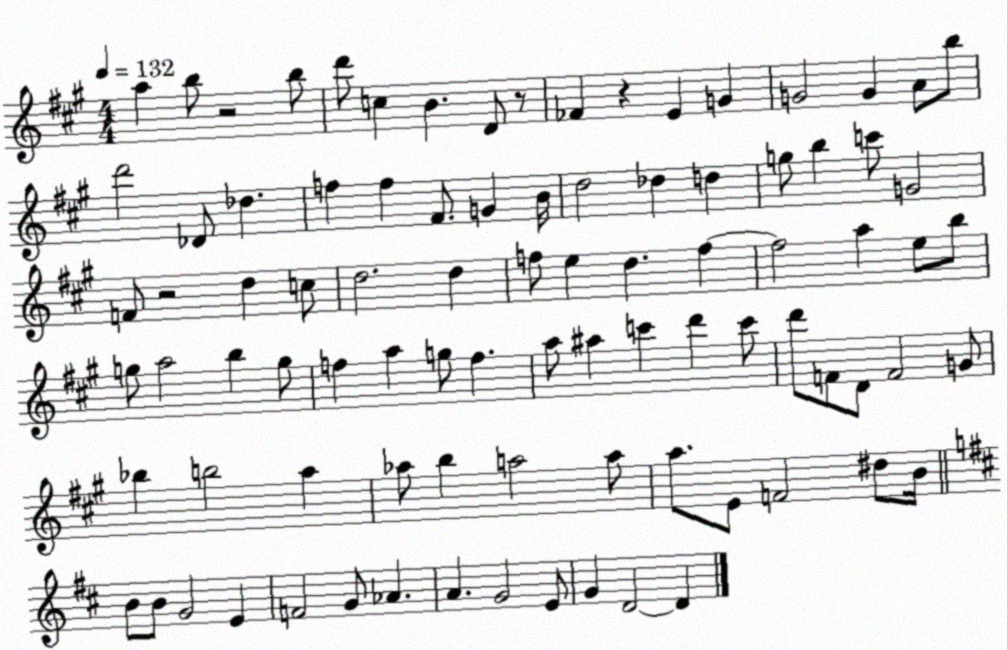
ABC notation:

X:1
T:
M:4/4
L:1/8
Q:1/4=132
K:A
a2 b z4 b | d' =c2 B3 D z | _F2 z2 E2 =G2 | =G4 =G2 A b |
d'4 _D _d3 | =f2 =f2 ^F3/2 =G2 B/2 | d4 _d2 =d2 | =g b2 =c' =G4 |
=F z4 d2 =c | d6 d2 | =f e2 d3 =f2- | =f4 a2 e b |
=g a4 b2 =g | =f2 a2 =g =f3 | a ^a2 =c'2 d'2 =c' | d' =F D =F4 =G |
_b2 =b4 a2 | _a b2 =a4 =a | a3/2 E =F4 ^d B/2 ||
K:D
B B G4 E2 | =F4 G _A3 | A3 G4 E | G2 D4- D2 |]